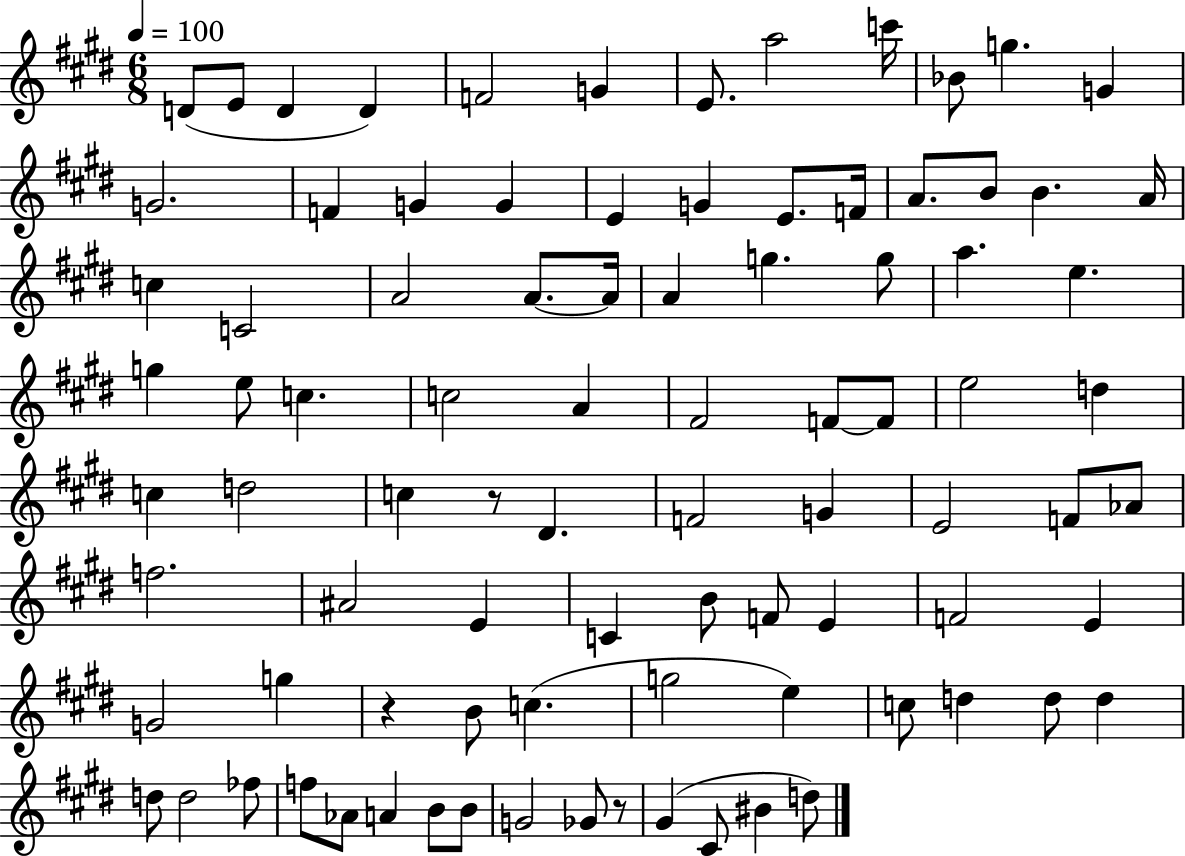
{
  \clef treble
  \numericTimeSignature
  \time 6/8
  \key e \major
  \tempo 4 = 100
  d'8( e'8 d'4 d'4) | f'2 g'4 | e'8. a''2 c'''16 | bes'8 g''4. g'4 | \break g'2. | f'4 g'4 g'4 | e'4 g'4 e'8. f'16 | a'8. b'8 b'4. a'16 | \break c''4 c'2 | a'2 a'8.~ a'16 | a'4 g''4. g''8 | a''4. e''4. | \break g''4 e''8 c''4. | c''2 a'4 | fis'2 f'8~ f'8 | e''2 d''4 | \break c''4 d''2 | c''4 r8 dis'4. | f'2 g'4 | e'2 f'8 aes'8 | \break f''2. | ais'2 e'4 | c'4 b'8 f'8 e'4 | f'2 e'4 | \break g'2 g''4 | r4 b'8 c''4.( | g''2 e''4) | c''8 d''4 d''8 d''4 | \break d''8 d''2 fes''8 | f''8 aes'8 a'4 b'8 b'8 | g'2 ges'8 r8 | gis'4( cis'8 bis'4 d''8) | \break \bar "|."
}